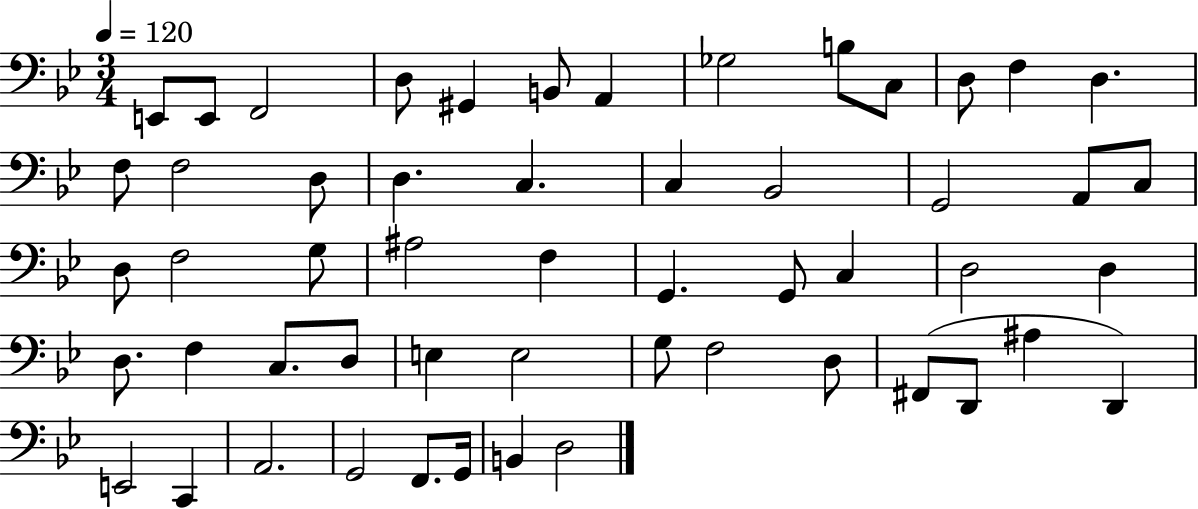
{
  \clef bass
  \numericTimeSignature
  \time 3/4
  \key bes \major
  \tempo 4 = 120
  e,8 e,8 f,2 | d8 gis,4 b,8 a,4 | ges2 b8 c8 | d8 f4 d4. | \break f8 f2 d8 | d4. c4. | c4 bes,2 | g,2 a,8 c8 | \break d8 f2 g8 | ais2 f4 | g,4. g,8 c4 | d2 d4 | \break d8. f4 c8. d8 | e4 e2 | g8 f2 d8 | fis,8( d,8 ais4 d,4) | \break e,2 c,4 | a,2. | g,2 f,8. g,16 | b,4 d2 | \break \bar "|."
}